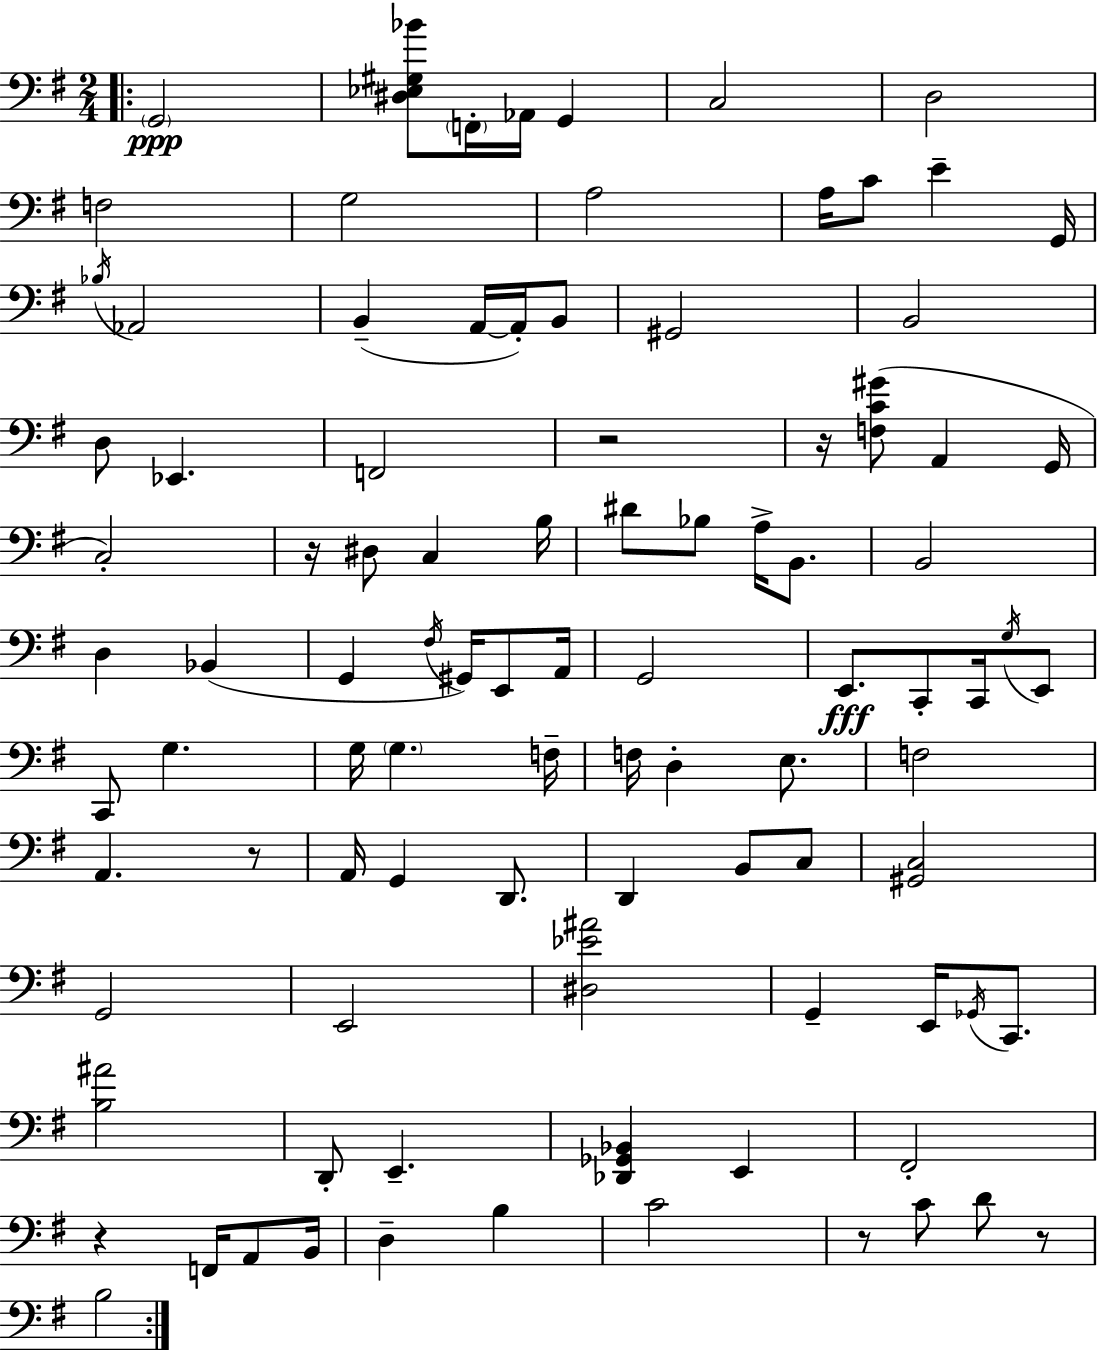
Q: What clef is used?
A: bass